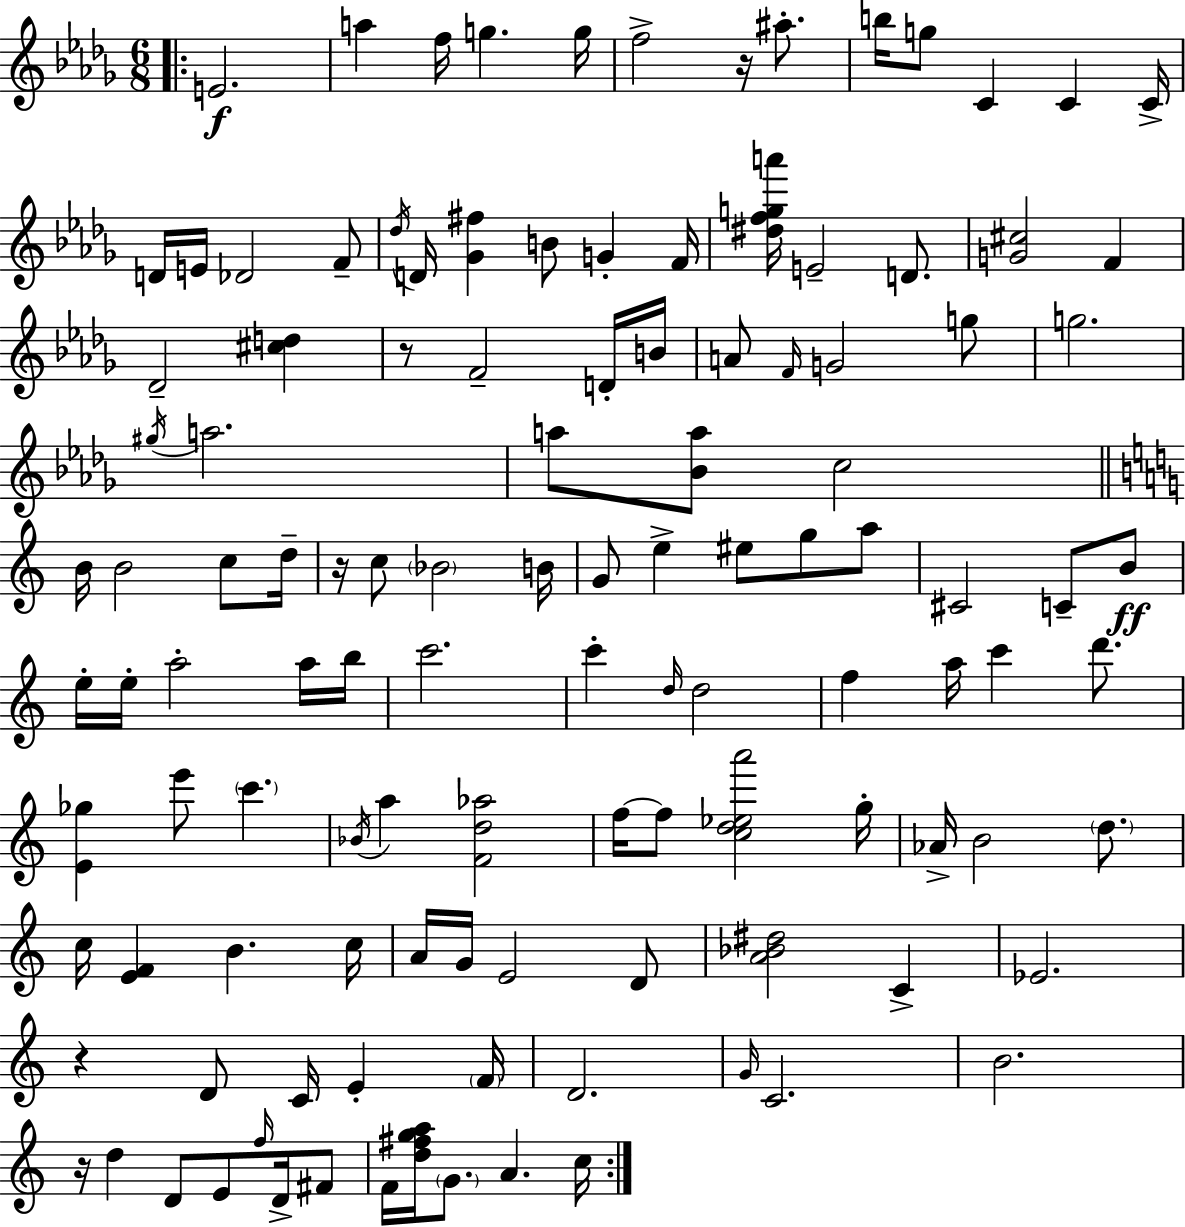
E4/h. A5/q F5/s G5/q. G5/s F5/h R/s A#5/e. B5/s G5/e C4/q C4/q C4/s D4/s E4/s Db4/h F4/e {Db5/s} D4/s [Gb4,F#5]/q B4/e G4/q F4/s [D#5,F5,G5,A6]/s E4/h D4/e. [G4,C#5]/h F4/q Db4/h [C#5,D5]/q R/e F4/h D4/s B4/s A4/e {F4/s} G4/h G5/e G5/h. {G#5/s} A5/h. A5/e [Bb4,A5]/e C5/h B4/s B4/h C5/e D5/s R/s C5/e Bb4/h B4/s G4/e E5/q E#5/e G5/e A5/e C#4/h C4/e B4/e E5/s E5/s A5/h A5/s B5/s C6/h. C6/q {D5/s} D5/h F5/q A5/s C6/q D6/e. [E4,Gb5]/q E6/e C6/q. {Bb4/s} A5/q [F4,D5,Ab5]/h F5/s F5/e [C5,D5,Eb5,A6]/h G5/s Ab4/s B4/h D5/e. C5/s [E4,F4]/q B4/q. C5/s A4/s G4/s E4/h D4/e [A4,Bb4,D#5]/h C4/q Eb4/h. R/q D4/e C4/s E4/q F4/s D4/h. {G4/s} C4/h. B4/h. R/s D5/q D4/e E4/e {F5/s} D4/s F#4/e F4/s [D5,F#5,G5,A5]/s G4/e. A4/q. C5/s